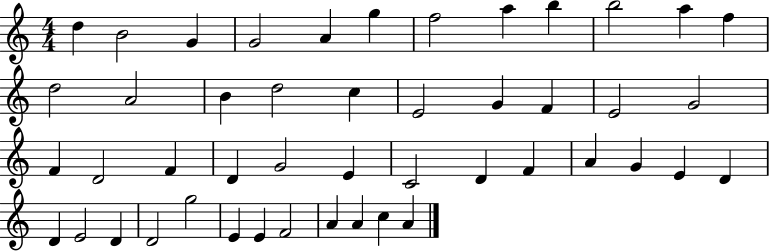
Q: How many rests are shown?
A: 0